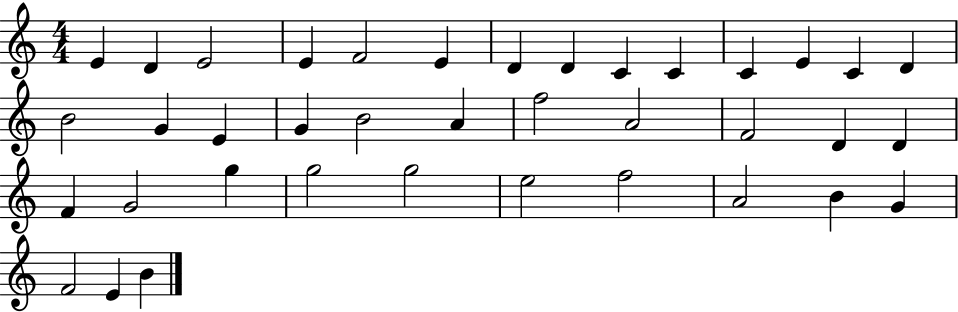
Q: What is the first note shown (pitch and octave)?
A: E4